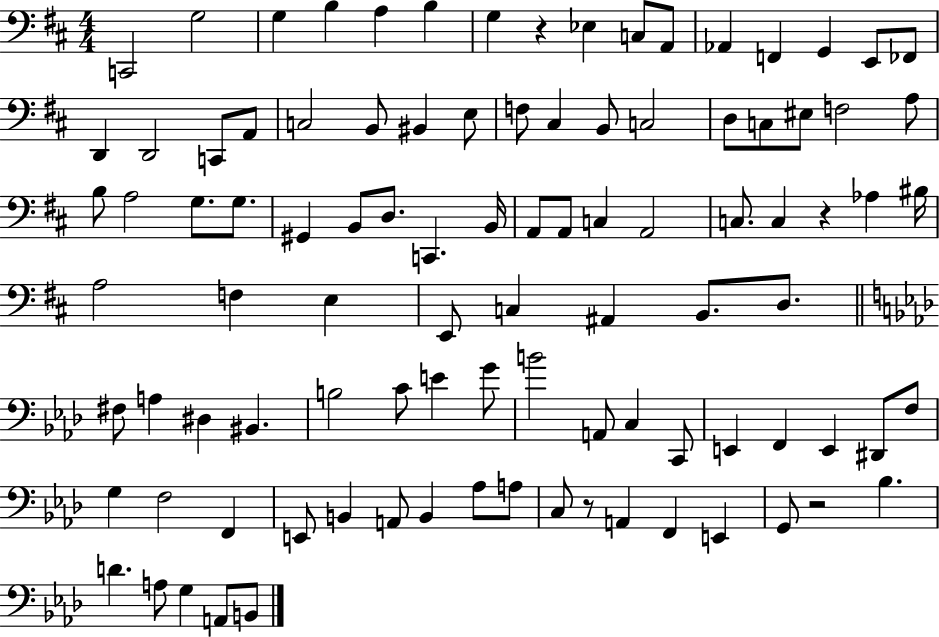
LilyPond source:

{
  \clef bass
  \numericTimeSignature
  \time 4/4
  \key d \major
  c,2 g2 | g4 b4 a4 b4 | g4 r4 ees4 c8 a,8 | aes,4 f,4 g,4 e,8 fes,8 | \break d,4 d,2 c,8 a,8 | c2 b,8 bis,4 e8 | f8 cis4 b,8 c2 | d8 c8 eis8 f2 a8 | \break b8 a2 g8. g8. | gis,4 b,8 d8. c,4. b,16 | a,8 a,8 c4 a,2 | c8. c4 r4 aes4 bis16 | \break a2 f4 e4 | e,8 c4 ais,4 b,8. d8. | \bar "||" \break \key aes \major fis8 a4 dis4 bis,4. | b2 c'8 e'4 g'8 | b'2 a,8 c4 c,8 | e,4 f,4 e,4 dis,8 f8 | \break g4 f2 f,4 | e,8 b,4 a,8 b,4 aes8 a8 | c8 r8 a,4 f,4 e,4 | g,8 r2 bes4. | \break d'4. a8 g4 a,8 b,8 | \bar "|."
}